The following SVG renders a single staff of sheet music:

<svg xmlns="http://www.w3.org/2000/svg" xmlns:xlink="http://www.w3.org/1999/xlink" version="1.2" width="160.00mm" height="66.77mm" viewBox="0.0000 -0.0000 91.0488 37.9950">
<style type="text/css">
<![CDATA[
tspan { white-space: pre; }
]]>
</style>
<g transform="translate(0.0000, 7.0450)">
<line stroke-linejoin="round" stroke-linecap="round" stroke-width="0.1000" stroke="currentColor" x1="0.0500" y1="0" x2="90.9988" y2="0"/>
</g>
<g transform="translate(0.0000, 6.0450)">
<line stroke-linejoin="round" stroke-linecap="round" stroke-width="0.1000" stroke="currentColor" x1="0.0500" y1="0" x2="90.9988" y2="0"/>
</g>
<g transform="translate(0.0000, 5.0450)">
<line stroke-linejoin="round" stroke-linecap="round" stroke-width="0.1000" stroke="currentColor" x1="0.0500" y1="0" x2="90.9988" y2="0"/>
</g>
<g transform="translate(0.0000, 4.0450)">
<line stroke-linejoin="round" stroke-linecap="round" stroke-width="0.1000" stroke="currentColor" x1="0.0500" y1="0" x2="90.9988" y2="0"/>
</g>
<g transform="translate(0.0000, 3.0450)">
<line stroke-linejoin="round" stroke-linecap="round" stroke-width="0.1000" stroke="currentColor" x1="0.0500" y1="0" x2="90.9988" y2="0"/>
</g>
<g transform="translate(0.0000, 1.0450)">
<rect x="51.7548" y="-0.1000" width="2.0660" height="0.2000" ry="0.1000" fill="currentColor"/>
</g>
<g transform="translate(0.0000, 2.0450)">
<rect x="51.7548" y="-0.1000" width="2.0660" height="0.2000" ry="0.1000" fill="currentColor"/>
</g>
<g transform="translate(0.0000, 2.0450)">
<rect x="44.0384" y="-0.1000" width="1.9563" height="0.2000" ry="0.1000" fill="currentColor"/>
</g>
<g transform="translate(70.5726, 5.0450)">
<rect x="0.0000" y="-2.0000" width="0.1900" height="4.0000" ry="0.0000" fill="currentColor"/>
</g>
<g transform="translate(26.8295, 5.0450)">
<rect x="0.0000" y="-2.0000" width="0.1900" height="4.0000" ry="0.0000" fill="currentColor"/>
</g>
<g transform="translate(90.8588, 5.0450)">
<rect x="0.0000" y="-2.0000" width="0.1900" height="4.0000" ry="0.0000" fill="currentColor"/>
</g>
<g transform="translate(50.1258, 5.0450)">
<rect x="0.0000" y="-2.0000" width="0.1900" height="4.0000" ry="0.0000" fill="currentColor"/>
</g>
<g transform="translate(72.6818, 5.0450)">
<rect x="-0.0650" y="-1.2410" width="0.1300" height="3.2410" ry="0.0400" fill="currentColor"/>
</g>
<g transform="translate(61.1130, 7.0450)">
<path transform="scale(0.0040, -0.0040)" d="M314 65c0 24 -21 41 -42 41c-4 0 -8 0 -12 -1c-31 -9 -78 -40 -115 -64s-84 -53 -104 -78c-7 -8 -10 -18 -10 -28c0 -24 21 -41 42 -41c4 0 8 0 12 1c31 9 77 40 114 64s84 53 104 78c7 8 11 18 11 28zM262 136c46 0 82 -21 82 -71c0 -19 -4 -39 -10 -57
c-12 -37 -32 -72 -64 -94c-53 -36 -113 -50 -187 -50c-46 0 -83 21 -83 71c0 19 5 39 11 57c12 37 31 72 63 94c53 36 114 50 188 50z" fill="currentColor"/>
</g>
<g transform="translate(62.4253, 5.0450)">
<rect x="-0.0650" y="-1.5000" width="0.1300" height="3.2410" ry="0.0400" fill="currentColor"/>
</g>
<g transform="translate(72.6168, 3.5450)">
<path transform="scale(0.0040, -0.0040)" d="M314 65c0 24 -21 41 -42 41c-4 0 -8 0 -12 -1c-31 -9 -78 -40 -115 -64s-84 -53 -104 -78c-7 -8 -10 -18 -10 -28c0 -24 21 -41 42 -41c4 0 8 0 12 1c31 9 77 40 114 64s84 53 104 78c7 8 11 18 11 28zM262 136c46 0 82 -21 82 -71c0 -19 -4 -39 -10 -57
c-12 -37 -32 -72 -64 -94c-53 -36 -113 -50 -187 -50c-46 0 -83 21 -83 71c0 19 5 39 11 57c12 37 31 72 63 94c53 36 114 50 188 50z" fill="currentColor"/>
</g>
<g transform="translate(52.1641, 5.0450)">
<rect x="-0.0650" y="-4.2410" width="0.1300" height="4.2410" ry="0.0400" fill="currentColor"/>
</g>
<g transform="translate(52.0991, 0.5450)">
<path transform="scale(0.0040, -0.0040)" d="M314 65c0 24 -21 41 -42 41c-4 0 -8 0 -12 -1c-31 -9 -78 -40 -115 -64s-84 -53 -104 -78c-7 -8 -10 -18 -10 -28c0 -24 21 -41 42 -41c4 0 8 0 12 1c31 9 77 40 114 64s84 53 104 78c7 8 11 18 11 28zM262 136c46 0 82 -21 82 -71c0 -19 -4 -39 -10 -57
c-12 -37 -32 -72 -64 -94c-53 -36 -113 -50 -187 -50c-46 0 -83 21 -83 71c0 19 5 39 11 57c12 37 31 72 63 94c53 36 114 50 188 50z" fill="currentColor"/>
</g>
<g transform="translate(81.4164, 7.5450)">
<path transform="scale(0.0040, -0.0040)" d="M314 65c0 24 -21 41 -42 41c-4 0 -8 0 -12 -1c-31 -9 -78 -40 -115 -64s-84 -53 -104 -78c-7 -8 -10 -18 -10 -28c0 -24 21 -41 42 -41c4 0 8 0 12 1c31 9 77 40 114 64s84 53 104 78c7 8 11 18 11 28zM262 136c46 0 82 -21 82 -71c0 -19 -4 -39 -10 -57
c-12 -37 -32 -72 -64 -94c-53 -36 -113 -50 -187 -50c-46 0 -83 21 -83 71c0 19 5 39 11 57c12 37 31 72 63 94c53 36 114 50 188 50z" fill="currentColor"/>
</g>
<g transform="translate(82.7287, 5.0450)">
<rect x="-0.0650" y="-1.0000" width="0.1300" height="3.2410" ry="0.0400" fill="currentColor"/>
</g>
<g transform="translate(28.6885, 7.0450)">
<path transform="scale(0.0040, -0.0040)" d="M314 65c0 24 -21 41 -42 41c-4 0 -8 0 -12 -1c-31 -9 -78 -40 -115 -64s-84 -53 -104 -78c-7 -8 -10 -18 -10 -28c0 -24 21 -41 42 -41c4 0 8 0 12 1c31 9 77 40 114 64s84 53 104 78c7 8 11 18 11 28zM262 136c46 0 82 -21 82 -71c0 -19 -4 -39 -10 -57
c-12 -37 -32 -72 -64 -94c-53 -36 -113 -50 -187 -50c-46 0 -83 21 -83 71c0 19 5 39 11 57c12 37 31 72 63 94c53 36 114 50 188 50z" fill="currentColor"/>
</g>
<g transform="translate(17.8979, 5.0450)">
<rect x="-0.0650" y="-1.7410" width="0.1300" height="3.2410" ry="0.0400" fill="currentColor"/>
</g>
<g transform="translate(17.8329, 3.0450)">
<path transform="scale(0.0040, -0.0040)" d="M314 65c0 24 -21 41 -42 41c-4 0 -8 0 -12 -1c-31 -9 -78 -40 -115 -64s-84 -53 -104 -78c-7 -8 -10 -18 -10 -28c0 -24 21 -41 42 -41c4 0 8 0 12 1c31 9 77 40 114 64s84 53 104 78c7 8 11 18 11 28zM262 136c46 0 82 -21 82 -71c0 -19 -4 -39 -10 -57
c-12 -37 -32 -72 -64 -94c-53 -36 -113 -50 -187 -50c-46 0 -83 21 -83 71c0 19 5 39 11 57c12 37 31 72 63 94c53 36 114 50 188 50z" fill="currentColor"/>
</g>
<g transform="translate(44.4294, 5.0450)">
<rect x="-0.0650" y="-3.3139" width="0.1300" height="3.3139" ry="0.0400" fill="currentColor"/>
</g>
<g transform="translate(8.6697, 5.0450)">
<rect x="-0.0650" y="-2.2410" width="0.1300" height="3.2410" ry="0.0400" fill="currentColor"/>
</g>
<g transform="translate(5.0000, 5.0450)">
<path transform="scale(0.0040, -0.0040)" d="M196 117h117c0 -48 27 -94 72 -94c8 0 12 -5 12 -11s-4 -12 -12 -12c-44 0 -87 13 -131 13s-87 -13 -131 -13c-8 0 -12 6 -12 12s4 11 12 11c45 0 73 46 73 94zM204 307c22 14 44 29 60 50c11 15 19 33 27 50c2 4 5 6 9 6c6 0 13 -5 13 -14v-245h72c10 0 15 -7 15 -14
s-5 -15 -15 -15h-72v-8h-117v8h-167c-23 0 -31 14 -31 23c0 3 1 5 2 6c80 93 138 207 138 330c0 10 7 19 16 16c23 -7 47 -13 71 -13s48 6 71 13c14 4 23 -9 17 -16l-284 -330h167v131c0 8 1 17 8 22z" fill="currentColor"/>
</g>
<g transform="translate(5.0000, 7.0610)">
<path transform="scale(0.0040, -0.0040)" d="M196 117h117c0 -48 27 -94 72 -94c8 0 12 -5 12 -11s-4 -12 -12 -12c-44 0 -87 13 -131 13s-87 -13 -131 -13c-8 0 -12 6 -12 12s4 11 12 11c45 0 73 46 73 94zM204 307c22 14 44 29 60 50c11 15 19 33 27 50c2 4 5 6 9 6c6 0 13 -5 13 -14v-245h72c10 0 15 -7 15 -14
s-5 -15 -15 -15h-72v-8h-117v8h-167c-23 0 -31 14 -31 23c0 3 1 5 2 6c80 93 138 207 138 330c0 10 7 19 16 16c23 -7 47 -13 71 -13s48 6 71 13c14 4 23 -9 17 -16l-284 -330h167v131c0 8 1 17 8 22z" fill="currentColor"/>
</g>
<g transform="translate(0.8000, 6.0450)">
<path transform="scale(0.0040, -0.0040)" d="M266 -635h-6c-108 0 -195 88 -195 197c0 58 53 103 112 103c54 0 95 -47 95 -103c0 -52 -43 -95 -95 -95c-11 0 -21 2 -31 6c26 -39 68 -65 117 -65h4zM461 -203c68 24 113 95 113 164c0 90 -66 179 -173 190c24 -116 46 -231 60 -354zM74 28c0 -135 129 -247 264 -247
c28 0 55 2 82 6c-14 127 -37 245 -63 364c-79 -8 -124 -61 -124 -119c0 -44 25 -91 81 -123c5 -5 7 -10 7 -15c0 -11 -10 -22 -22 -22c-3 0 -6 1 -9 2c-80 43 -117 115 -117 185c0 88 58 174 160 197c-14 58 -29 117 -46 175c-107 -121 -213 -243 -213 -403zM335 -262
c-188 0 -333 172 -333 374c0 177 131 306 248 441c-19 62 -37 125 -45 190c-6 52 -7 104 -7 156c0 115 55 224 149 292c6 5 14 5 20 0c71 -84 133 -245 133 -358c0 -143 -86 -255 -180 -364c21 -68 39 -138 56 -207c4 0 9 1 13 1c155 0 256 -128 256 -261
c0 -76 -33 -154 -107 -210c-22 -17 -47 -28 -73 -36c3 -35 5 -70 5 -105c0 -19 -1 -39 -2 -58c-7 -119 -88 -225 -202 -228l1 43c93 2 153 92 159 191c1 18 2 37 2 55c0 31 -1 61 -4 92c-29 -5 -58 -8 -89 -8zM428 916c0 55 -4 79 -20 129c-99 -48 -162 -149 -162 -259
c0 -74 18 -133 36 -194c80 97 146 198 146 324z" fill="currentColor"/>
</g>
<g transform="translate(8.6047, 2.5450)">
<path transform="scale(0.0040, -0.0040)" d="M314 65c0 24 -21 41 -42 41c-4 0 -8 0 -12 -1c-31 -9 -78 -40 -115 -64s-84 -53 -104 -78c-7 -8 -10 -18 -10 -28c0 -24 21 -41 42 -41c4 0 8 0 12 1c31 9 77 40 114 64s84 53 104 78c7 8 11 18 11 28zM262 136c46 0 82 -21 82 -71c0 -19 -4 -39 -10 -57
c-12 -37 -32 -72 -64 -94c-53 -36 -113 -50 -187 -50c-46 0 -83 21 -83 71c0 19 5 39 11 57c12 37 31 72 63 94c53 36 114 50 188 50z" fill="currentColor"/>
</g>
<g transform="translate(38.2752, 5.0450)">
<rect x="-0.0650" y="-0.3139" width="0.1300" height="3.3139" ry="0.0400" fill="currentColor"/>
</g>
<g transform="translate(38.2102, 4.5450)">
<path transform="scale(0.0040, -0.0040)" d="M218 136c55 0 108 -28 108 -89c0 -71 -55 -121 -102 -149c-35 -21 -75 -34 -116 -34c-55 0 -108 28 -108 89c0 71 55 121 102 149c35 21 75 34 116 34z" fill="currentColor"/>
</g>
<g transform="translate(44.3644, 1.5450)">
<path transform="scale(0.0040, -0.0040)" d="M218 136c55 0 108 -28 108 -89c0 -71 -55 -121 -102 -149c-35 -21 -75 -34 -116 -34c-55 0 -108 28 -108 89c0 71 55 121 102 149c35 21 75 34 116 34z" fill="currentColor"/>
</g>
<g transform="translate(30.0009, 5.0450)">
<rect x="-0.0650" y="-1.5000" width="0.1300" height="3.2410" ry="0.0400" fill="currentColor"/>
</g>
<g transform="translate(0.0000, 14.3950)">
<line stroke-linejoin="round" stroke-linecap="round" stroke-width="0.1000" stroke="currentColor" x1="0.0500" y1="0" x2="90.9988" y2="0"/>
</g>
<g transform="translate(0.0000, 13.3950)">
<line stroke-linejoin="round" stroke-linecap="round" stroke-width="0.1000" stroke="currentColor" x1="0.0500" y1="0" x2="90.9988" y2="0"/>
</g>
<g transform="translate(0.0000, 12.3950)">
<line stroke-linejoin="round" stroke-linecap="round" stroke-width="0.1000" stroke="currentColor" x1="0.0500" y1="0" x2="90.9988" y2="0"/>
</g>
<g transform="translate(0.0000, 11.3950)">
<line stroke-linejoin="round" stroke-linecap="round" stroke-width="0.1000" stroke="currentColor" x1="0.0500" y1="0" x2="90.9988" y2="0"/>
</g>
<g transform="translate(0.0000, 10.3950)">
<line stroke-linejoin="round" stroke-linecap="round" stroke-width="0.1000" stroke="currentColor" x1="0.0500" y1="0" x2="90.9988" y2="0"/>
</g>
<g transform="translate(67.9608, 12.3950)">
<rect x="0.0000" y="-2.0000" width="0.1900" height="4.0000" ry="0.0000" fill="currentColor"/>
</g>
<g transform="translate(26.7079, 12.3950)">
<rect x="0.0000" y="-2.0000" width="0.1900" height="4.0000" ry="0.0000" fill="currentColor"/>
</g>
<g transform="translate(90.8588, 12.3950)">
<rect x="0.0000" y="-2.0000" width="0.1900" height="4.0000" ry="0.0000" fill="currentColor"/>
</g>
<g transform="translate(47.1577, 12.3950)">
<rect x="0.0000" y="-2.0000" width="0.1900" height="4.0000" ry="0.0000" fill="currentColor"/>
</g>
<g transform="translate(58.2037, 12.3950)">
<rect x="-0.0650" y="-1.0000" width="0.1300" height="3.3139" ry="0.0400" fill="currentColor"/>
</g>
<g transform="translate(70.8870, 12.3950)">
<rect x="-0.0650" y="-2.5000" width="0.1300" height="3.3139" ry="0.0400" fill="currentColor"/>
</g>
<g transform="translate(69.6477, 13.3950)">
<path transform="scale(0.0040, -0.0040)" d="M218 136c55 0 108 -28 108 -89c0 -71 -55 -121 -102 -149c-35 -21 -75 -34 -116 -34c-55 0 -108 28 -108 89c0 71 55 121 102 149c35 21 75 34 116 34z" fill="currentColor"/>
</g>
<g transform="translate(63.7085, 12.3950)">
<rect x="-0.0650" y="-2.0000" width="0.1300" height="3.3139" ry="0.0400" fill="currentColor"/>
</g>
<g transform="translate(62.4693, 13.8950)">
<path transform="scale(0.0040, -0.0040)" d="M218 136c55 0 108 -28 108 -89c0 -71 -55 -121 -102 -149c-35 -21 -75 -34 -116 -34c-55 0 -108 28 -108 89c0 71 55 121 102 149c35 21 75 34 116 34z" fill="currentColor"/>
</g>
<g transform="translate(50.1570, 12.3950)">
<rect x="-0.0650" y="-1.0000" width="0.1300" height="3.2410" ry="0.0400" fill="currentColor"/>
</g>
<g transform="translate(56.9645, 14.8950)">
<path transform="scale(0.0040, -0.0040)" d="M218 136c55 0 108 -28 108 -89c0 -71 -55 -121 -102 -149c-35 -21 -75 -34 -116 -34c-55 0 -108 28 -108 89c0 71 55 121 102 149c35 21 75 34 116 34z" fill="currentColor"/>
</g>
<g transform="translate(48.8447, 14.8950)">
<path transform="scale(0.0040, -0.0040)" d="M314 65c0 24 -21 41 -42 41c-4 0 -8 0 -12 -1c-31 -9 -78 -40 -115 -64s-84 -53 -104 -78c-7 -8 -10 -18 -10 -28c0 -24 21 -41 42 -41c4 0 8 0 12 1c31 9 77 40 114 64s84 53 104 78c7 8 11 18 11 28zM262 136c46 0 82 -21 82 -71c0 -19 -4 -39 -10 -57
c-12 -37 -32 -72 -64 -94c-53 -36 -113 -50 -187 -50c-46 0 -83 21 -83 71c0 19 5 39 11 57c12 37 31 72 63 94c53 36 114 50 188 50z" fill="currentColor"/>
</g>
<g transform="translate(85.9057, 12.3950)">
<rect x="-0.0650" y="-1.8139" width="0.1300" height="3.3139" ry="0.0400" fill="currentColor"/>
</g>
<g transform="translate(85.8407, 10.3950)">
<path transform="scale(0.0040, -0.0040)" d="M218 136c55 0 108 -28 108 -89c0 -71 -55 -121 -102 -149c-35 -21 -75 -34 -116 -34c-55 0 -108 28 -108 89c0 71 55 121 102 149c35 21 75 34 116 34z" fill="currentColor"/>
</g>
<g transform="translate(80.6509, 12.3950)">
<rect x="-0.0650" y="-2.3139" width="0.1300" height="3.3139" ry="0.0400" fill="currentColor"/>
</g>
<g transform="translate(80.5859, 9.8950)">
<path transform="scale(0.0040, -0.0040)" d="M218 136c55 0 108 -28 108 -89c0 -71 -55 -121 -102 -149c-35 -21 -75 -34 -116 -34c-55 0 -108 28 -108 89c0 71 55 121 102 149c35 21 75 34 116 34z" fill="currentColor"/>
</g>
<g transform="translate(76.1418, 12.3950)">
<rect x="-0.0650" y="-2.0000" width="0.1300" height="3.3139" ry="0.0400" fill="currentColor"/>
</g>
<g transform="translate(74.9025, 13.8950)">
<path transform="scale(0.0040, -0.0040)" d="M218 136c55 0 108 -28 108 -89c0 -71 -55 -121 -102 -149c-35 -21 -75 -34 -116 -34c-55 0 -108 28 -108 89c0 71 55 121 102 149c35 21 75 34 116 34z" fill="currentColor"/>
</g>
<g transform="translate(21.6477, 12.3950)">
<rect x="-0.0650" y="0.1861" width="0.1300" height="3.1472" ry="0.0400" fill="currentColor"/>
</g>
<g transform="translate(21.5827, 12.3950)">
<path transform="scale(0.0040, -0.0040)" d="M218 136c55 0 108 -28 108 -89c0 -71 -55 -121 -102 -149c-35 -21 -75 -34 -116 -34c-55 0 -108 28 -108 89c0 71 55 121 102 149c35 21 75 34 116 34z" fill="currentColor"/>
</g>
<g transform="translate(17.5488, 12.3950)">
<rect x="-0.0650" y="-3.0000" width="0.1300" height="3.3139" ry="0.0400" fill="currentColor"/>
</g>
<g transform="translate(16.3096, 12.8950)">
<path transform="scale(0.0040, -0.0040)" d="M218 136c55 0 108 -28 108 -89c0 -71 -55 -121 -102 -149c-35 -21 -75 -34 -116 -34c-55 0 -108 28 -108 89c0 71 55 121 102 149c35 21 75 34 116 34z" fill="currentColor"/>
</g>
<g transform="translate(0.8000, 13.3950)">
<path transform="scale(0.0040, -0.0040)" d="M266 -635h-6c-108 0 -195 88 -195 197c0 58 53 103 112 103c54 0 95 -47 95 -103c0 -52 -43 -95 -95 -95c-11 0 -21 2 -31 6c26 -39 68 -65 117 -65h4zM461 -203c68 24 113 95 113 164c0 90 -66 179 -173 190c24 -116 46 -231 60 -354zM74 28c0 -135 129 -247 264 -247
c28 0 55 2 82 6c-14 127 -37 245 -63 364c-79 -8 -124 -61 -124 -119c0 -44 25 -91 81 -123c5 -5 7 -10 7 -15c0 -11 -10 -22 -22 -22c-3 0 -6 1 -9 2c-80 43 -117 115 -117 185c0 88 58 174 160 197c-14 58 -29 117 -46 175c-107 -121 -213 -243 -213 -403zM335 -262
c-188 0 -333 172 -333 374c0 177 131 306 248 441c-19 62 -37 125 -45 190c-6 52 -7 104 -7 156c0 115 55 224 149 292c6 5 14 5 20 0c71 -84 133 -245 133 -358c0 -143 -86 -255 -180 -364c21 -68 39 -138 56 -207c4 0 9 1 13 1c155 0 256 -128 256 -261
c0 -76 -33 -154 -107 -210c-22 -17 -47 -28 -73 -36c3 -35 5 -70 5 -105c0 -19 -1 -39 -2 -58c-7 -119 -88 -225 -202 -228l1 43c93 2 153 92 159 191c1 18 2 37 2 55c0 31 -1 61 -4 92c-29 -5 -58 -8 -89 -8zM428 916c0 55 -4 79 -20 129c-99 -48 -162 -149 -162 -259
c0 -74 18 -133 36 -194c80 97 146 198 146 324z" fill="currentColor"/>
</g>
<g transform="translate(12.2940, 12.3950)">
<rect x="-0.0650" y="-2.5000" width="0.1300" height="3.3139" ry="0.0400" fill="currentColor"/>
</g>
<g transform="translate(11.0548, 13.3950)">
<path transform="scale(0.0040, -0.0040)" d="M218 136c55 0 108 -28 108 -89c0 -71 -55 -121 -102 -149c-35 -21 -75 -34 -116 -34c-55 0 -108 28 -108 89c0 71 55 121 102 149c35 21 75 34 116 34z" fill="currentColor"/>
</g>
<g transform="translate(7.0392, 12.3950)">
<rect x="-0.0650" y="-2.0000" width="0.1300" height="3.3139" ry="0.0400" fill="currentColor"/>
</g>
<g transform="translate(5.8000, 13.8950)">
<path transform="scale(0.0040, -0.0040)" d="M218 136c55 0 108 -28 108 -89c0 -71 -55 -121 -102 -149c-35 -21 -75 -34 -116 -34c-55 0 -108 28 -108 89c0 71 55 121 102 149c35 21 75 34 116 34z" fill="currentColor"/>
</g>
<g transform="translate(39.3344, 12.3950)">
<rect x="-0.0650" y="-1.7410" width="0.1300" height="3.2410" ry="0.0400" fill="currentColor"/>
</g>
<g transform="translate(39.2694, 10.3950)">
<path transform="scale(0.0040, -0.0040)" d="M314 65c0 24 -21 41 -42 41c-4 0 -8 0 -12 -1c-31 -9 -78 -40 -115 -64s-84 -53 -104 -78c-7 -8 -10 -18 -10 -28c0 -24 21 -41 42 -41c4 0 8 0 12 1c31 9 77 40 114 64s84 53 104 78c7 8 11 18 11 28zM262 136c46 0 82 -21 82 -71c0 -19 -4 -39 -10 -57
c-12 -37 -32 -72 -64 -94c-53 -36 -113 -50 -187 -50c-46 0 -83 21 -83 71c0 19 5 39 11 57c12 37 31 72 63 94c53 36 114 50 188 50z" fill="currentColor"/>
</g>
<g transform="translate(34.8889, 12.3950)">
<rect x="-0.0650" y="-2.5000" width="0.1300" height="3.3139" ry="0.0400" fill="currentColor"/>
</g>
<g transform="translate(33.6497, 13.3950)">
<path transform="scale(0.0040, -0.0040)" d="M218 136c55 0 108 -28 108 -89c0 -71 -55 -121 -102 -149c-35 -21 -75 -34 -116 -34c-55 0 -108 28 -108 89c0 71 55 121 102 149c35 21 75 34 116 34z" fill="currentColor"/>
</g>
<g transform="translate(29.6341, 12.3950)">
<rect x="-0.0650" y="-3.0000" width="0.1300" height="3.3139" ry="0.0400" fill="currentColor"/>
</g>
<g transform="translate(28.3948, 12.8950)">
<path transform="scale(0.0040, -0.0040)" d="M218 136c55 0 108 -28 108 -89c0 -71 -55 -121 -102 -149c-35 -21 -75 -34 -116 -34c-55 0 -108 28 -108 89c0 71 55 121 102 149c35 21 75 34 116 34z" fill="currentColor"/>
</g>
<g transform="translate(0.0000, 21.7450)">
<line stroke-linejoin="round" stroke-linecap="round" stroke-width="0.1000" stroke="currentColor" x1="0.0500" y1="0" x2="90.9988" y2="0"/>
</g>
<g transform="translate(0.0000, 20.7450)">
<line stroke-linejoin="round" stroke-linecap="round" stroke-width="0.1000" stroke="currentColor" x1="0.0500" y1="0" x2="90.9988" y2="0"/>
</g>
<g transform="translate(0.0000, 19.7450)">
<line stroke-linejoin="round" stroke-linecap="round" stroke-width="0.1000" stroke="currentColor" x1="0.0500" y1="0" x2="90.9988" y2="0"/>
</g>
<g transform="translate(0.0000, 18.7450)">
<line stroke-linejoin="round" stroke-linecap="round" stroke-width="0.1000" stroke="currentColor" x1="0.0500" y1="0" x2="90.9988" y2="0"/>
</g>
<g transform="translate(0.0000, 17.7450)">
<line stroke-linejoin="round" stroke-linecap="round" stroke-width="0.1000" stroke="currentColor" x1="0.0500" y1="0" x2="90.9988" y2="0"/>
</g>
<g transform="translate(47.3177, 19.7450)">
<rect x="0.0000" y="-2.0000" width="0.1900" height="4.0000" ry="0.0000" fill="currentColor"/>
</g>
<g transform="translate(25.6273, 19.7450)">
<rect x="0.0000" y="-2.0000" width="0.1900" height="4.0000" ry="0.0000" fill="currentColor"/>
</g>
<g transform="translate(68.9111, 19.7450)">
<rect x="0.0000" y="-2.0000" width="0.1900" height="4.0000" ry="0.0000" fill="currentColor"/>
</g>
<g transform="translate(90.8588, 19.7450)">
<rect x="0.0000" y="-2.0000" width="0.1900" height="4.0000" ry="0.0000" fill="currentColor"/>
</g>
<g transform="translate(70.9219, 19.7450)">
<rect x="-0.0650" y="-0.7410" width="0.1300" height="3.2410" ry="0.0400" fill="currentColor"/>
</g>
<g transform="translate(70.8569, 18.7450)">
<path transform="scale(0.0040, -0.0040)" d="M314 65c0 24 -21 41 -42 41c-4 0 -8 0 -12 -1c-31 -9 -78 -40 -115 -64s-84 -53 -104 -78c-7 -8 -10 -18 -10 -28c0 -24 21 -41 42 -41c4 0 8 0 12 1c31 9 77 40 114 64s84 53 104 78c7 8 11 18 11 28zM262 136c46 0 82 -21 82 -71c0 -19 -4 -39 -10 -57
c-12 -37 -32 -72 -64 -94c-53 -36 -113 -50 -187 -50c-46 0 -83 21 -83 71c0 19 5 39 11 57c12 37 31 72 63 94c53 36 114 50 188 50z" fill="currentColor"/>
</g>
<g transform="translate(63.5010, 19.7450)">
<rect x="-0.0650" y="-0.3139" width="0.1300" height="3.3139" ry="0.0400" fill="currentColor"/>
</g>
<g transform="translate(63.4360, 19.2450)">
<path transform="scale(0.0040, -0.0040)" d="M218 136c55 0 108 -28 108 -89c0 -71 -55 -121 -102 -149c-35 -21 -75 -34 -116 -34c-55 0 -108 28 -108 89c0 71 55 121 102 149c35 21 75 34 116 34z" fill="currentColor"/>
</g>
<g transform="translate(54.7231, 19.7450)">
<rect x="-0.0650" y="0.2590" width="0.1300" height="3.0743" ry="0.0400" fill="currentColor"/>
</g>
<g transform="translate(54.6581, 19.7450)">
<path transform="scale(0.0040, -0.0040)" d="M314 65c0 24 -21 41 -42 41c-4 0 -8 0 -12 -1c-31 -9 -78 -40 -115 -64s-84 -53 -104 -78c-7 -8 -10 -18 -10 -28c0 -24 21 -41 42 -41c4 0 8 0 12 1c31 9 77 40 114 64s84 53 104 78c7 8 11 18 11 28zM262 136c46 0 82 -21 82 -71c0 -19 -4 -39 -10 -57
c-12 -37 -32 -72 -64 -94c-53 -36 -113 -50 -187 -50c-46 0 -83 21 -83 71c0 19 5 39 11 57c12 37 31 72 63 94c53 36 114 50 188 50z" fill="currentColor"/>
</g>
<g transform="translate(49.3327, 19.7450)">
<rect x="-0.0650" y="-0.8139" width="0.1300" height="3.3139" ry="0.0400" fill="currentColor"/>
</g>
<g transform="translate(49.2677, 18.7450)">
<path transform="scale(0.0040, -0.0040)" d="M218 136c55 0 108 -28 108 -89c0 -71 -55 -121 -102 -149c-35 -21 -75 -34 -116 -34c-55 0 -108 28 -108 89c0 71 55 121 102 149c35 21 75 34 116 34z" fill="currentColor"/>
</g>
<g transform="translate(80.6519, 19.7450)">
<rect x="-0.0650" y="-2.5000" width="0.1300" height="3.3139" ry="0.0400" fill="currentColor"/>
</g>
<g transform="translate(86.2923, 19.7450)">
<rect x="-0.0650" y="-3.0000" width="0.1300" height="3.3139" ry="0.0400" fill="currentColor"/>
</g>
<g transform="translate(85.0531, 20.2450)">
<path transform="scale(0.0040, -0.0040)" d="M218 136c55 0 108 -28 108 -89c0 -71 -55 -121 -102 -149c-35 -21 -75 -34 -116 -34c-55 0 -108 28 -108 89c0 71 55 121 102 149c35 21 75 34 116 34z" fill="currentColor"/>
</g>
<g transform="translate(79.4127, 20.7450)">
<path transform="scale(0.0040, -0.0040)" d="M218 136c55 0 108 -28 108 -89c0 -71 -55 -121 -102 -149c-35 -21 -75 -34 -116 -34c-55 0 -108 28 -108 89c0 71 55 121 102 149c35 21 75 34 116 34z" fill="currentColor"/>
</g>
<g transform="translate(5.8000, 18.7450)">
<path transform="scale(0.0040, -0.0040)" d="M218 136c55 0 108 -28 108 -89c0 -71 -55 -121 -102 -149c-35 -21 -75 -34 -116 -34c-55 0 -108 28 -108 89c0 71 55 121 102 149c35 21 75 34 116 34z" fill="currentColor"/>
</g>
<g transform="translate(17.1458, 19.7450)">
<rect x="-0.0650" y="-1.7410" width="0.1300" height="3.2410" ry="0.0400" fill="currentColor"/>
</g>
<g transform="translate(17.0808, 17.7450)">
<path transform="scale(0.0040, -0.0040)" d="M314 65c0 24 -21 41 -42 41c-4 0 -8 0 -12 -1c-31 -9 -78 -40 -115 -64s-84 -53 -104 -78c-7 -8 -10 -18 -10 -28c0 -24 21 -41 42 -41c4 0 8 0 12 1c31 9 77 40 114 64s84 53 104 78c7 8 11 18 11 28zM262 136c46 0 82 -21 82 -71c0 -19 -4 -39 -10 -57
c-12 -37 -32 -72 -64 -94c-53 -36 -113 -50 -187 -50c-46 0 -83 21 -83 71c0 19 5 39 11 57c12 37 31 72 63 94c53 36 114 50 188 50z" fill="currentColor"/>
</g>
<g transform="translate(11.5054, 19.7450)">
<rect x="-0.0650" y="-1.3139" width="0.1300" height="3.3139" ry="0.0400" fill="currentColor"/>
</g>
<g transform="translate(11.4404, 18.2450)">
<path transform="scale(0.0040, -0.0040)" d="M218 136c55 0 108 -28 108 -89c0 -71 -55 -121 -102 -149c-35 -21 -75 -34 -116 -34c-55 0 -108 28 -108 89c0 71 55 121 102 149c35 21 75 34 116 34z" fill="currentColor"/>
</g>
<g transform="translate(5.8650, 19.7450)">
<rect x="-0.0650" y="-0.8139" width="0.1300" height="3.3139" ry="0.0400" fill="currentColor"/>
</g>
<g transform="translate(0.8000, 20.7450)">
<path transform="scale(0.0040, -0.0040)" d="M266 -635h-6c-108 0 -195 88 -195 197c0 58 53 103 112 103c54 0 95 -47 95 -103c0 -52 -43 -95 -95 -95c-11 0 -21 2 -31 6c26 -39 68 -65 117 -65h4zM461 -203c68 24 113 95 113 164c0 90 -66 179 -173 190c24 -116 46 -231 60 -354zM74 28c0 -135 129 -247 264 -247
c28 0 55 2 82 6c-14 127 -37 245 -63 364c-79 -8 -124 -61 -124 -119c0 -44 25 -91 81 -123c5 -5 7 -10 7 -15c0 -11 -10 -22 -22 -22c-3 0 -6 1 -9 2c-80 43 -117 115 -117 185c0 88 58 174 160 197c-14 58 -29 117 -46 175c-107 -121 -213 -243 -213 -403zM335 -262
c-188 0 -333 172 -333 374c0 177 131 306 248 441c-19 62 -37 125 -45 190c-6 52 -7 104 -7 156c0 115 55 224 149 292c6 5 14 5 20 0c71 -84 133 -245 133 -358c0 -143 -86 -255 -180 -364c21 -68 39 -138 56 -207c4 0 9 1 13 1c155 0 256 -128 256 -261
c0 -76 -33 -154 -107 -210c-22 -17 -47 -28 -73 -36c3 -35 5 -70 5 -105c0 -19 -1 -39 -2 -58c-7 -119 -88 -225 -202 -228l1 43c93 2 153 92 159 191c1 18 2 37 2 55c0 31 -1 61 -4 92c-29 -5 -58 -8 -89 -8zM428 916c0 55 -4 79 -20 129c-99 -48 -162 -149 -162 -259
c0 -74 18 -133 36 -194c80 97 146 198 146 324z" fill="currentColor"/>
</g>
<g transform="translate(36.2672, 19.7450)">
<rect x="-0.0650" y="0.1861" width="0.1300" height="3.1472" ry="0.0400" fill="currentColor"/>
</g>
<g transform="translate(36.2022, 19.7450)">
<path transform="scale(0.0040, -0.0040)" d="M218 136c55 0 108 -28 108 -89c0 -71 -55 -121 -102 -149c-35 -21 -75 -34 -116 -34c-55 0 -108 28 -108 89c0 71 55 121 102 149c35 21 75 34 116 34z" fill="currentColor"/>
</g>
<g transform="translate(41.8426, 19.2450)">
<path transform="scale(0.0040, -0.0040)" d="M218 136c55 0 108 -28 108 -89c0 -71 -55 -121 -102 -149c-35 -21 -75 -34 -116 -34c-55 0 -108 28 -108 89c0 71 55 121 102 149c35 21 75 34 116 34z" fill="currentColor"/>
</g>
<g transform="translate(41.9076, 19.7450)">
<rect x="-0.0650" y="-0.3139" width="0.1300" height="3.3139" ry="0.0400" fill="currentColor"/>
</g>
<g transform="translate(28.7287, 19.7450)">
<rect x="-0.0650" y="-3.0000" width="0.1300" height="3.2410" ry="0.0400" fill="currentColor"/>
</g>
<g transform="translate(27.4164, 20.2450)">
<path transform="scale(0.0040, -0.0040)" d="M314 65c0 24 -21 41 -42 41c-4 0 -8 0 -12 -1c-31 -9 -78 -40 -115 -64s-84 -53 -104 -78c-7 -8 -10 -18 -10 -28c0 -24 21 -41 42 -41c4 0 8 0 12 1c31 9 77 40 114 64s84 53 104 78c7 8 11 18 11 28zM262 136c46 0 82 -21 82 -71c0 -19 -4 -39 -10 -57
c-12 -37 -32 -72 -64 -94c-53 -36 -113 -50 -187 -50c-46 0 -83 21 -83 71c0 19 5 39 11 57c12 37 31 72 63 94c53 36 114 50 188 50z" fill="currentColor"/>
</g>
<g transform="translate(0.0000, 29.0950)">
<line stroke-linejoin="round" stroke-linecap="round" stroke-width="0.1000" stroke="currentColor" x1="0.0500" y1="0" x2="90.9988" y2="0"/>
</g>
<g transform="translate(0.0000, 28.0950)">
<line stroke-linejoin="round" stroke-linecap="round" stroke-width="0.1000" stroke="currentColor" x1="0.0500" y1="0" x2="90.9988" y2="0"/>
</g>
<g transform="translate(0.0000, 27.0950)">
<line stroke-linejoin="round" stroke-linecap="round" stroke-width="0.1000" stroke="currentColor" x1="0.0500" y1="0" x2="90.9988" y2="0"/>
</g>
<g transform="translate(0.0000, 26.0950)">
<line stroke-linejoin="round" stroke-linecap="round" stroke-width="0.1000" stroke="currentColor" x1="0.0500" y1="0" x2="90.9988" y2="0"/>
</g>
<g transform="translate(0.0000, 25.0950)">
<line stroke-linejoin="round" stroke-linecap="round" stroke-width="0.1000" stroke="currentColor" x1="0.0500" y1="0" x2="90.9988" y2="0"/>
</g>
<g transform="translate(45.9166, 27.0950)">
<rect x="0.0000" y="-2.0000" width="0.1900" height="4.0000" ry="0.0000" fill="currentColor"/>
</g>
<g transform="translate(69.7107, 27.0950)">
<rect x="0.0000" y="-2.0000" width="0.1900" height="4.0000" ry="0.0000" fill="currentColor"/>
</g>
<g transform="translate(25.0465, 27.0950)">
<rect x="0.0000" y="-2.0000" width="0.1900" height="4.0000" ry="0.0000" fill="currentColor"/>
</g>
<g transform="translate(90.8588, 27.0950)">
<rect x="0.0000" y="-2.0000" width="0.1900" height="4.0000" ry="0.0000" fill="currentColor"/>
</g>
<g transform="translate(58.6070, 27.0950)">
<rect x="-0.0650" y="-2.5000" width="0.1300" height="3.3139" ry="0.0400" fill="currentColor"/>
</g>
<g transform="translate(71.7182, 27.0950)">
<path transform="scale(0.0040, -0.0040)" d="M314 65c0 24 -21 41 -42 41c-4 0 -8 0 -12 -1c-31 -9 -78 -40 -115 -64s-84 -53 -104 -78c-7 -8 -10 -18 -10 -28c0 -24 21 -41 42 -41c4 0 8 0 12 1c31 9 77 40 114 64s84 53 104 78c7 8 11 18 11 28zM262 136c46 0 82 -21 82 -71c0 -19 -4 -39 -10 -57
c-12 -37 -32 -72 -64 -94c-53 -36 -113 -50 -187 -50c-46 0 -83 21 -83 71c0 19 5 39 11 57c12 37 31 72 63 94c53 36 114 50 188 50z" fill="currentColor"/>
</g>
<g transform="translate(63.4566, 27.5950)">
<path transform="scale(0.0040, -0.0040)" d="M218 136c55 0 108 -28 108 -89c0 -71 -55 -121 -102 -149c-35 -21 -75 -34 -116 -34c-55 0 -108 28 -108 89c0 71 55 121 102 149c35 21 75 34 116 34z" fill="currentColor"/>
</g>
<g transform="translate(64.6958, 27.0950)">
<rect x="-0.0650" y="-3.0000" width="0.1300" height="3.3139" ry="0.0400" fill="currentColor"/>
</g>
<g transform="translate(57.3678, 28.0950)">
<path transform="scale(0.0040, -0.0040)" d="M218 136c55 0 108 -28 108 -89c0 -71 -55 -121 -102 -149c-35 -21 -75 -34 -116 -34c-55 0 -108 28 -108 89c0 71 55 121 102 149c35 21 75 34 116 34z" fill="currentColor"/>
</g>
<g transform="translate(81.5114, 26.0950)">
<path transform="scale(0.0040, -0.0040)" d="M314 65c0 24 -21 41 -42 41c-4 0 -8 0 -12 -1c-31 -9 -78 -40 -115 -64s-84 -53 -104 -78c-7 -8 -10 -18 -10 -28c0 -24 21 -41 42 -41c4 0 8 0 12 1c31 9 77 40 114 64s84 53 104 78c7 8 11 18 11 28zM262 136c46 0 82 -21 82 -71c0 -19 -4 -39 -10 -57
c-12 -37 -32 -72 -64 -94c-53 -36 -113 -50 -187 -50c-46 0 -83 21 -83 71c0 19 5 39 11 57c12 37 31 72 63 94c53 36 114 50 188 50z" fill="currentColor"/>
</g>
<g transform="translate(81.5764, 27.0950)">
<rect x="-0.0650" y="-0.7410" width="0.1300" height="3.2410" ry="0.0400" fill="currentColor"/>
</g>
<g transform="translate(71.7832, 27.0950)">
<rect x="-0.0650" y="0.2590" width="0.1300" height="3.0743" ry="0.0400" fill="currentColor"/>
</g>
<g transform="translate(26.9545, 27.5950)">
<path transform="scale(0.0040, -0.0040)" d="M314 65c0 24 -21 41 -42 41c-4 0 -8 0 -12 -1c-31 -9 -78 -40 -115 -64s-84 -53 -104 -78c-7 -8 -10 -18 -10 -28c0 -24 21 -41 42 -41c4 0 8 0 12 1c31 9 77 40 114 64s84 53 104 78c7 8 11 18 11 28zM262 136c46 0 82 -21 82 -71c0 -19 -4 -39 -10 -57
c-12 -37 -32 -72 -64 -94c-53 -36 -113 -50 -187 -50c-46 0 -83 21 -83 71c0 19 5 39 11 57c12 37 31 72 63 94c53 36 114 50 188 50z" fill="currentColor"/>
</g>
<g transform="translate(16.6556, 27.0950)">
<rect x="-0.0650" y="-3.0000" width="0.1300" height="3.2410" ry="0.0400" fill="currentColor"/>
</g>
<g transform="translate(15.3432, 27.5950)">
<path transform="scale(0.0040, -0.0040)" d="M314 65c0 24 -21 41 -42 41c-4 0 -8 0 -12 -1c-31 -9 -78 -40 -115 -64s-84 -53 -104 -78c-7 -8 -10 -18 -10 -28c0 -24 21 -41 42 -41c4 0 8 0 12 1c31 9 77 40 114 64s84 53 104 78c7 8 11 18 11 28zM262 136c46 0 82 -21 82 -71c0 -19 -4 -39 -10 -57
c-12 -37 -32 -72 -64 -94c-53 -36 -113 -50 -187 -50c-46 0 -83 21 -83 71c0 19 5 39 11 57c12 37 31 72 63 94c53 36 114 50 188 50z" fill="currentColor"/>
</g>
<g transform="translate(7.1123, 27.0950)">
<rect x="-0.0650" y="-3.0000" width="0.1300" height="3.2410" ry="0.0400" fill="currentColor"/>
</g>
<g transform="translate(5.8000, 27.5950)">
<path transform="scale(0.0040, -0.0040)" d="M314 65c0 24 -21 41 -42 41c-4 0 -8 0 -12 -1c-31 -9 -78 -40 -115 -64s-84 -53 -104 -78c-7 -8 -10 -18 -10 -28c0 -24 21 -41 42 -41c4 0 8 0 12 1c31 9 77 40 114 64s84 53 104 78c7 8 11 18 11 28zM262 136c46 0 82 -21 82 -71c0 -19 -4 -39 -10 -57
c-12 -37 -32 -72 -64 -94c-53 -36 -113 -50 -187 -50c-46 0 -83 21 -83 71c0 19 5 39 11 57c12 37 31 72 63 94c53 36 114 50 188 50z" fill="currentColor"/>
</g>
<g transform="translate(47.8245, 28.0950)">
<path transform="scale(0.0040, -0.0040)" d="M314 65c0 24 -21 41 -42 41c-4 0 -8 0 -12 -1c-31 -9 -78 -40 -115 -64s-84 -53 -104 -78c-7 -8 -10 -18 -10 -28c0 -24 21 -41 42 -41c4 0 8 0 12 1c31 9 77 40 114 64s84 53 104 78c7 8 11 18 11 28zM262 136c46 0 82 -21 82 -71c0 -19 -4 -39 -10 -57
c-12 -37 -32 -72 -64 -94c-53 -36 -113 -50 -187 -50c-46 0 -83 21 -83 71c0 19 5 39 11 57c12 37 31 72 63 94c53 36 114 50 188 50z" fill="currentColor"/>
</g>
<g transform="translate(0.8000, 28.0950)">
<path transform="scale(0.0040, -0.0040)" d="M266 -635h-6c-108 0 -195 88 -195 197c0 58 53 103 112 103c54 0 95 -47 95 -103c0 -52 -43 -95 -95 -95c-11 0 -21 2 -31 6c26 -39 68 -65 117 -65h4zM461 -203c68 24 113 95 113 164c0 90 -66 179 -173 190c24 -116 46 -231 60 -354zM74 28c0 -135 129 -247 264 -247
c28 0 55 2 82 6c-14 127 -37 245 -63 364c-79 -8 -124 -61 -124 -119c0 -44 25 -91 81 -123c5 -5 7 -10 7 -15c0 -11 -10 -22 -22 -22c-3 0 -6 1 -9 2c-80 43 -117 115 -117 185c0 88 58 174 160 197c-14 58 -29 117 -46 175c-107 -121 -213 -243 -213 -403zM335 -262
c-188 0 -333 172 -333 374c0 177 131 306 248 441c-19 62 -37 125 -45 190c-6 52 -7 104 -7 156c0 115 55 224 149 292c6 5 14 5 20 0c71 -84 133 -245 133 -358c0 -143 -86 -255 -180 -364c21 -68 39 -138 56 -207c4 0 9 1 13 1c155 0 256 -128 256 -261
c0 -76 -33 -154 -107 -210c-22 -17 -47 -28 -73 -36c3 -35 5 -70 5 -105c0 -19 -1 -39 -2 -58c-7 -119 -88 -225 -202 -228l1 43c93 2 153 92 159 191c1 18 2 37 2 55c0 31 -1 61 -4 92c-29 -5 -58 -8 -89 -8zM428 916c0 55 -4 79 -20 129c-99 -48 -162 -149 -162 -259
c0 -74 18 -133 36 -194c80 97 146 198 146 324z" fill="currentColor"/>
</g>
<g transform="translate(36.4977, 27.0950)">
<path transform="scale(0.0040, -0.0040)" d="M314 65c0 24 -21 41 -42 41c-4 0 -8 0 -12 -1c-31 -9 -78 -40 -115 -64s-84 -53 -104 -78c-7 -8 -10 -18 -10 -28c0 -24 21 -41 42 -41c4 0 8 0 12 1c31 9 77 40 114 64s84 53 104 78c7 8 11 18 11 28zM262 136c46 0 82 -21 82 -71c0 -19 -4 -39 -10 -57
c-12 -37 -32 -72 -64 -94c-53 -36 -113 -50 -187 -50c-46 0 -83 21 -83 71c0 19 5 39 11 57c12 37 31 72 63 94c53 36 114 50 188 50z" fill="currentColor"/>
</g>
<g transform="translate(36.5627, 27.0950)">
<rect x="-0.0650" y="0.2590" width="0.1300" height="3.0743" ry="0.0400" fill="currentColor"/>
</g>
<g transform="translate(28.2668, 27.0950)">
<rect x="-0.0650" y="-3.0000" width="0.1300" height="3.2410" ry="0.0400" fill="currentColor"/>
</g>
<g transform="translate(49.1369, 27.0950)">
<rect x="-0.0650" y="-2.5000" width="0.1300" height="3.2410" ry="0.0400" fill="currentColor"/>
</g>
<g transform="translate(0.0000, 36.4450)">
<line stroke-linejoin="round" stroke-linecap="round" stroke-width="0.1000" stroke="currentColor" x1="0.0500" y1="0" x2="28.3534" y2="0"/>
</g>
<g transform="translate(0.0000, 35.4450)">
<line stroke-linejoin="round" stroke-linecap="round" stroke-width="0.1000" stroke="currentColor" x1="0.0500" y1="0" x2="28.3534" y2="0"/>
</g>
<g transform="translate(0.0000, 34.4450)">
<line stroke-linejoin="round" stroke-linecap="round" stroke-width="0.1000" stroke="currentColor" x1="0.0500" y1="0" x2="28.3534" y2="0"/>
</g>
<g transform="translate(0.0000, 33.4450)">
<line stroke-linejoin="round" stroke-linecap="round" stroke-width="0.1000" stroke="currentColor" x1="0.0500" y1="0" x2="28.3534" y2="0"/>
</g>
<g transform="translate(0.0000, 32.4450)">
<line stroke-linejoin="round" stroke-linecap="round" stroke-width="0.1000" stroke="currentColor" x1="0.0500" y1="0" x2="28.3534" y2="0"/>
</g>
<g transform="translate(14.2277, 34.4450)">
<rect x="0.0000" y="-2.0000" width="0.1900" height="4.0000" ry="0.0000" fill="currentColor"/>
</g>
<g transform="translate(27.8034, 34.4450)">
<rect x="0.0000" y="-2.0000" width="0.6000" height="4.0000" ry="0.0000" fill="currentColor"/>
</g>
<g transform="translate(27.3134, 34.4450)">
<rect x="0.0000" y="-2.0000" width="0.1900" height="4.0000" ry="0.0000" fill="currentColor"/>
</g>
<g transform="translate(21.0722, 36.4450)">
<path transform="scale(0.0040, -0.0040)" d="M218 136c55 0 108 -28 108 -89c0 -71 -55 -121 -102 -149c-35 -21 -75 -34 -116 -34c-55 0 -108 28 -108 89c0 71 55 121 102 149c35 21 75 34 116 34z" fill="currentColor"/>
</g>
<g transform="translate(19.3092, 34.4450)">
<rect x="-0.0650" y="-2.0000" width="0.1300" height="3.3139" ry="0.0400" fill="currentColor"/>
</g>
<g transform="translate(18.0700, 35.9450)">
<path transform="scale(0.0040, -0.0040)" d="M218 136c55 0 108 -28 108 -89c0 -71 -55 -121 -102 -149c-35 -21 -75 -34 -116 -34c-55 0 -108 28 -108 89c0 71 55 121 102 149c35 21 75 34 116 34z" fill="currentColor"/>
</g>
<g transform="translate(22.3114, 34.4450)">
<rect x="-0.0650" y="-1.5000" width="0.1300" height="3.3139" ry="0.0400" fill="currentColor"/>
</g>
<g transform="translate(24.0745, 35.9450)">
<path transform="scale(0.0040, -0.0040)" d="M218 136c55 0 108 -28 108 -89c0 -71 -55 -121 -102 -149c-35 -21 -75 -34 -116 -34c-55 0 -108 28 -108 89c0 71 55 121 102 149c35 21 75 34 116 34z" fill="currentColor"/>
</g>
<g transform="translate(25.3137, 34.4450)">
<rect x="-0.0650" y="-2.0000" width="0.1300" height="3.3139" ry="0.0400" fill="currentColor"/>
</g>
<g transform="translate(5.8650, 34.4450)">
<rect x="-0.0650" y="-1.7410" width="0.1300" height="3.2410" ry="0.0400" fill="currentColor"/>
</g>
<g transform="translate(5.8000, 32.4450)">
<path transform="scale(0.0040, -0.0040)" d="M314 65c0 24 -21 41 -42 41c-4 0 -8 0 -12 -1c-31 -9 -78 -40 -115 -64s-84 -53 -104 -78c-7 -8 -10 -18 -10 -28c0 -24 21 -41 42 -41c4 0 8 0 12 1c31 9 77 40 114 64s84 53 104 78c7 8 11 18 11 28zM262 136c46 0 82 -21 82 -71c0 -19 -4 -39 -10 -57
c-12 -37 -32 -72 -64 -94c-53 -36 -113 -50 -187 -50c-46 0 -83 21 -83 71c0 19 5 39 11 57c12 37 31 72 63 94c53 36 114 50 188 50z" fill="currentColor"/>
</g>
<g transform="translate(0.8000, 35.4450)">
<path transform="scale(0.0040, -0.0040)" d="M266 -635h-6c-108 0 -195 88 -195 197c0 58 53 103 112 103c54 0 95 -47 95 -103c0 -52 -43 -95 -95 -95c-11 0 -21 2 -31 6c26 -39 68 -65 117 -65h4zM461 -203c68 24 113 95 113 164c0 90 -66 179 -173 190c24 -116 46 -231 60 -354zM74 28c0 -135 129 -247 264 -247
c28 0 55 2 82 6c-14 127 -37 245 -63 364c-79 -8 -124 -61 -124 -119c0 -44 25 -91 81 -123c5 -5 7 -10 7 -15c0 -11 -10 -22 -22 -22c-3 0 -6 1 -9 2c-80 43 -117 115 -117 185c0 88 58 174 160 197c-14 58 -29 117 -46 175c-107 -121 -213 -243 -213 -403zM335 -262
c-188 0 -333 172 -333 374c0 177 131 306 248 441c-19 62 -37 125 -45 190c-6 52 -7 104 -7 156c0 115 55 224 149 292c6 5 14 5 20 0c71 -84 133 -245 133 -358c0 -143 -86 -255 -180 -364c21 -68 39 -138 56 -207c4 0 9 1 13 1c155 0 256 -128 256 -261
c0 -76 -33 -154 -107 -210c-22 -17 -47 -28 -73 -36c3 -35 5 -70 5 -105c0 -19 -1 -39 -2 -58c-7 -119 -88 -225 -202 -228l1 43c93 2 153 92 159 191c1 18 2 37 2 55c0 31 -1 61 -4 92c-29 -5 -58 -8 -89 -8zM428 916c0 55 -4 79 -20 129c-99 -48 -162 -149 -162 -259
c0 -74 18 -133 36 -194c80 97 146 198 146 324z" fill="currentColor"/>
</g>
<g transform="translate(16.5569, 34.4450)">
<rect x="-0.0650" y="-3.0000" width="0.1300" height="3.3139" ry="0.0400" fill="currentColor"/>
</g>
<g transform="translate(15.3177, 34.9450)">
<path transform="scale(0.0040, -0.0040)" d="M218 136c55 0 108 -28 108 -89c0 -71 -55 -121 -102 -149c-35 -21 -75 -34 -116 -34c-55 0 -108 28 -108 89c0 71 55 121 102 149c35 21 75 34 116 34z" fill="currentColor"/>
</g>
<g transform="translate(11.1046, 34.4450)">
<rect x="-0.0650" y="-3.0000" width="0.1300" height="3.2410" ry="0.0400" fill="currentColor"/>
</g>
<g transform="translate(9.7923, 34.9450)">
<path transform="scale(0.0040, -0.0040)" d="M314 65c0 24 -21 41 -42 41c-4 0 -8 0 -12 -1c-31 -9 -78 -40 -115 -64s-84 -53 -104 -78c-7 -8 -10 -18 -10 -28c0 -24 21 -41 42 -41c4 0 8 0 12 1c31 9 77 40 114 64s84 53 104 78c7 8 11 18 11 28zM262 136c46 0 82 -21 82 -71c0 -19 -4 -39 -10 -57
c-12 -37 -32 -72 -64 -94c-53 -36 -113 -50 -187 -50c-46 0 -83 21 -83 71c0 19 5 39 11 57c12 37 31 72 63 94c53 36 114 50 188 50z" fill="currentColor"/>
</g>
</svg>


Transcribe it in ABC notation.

X:1
T:
M:4/4
L:1/8
K:C
g4 f4 | E4 c2 b2 | d'4 E4 | e4 D4 |
F2 G2 A2 B2 | A2 G2 f4 | D4 D2 F2 | G2 F2 g2 f2 |
d2 e2 f4 | A4 B2 c2 | d2 B4 c2 | d4 G2 A2 |
A4 A4 | A4 B4 | G4 G2 A2 | B4 d4 |
f4 A4 | A2 F2 E2 F2 |]